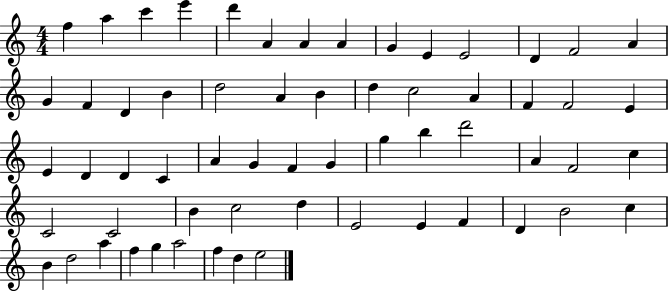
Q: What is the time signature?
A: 4/4